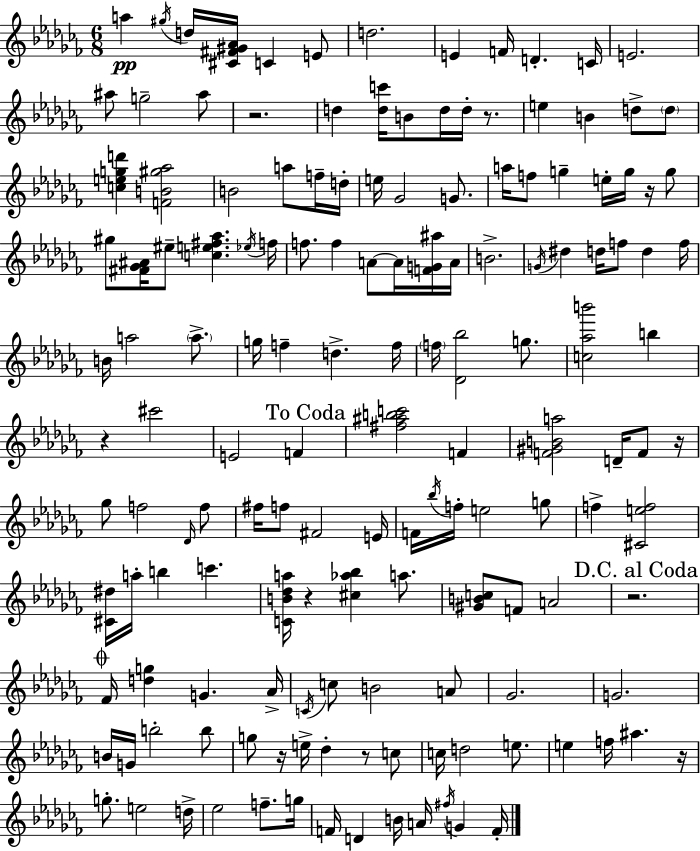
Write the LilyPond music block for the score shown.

{
  \clef treble
  \numericTimeSignature
  \time 6/8
  \key aes \minor
  a''4\pp \acciaccatura { gis''16 } d''16 <cis' fis' gis' aes'>16 c'4 e'8 | d''2. | e'4 f'16 d'4.-. c'16 | e'2. | \break ais''8 g''2-- ais''8 | r2. | d''4 <d'' c'''>16 b'8 d''16 d''16-. r8. | e''4 b'4 d''8-> \parenthesize d''8 | \break <c'' e'' g'' d'''>4 <f' b' gis'' aes''>2 | b'2 a''8 f''16-- d''16-. | e''16 ges'2 g'8. | a''16 f''8 g''4-- e''16-. g''16 r16 g''8 | \break gis''8 <fis' ges' ais'>16 eis''8-- <c'' e'' fis'' aes''>4. \acciaccatura { ees''16 } f''16 | f''8. f''4 a'8~ a'16 <f' g' ais''>16 a'16 | b'2.-> | \acciaccatura { g'16 } dis''4 d''16 f''8 d''4 f''16 | \break b'16 a''2 \parenthesize a''8.-> | g''16 f''4-- d''4.-> f''16 | \parenthesize f''16 <des' bes''>2 g''8. | <c'' aes'' b'''>2 b''4 | \break r4 cis'''2 | e'2 f'4 | \once \override Score.RehearsalMark.break-visibility = #begin-of-line-invisible \once \override Score.RehearsalMark.self-alignment-X = #RIGHT \mark "To Coda" <fis'' ais'' b'' c'''>2 f'4 | <f' gis' b' a''>2 d'16-- f'8 r16 | \break ges''8 f''2 \grace { des'16 } f''8 | fis''16 f''8 fis'2 e'16 | f'16 \acciaccatura { bes''16 } f''16-. e''2 g''8 | f''4-> <cis' e'' f''>2 | \break <cis' dis''>16 a''16-. b''4 c'''4. | <c' b' des'' a''>16 r4 <cis'' aes'' bes''>4 a''8. | <gis' b' c''>8 f'8 a'2 | r2. | \break \once \override Score.RehearsalMark.break-visibility = #begin-of-line-invisible \once \override Score.RehearsalMark.self-alignment-X = #RIGHT \mark "D.C. al Coda" <>^\markup { \musicglyph "scripts.coda" } fes'16 <d'' g''>4 g'4. aes'16-> | \acciaccatura { c'16 } c''8 b'2 a'8 | ges'2. | g'2. | \break b'16 g'16 b''2-. b''8 | g''8 r16 e''16-> des''4-. r8 c''8 | c''16 d''2 e''8. | e''4 f''16 ais''4. r16 | \break g''8.-. e''2 d''16-> | ees''2 f''8.-- g''16 | f'16 d'4 b'16 a'16 \acciaccatura { fis''16 } g'4 f'16-. | \bar "|."
}